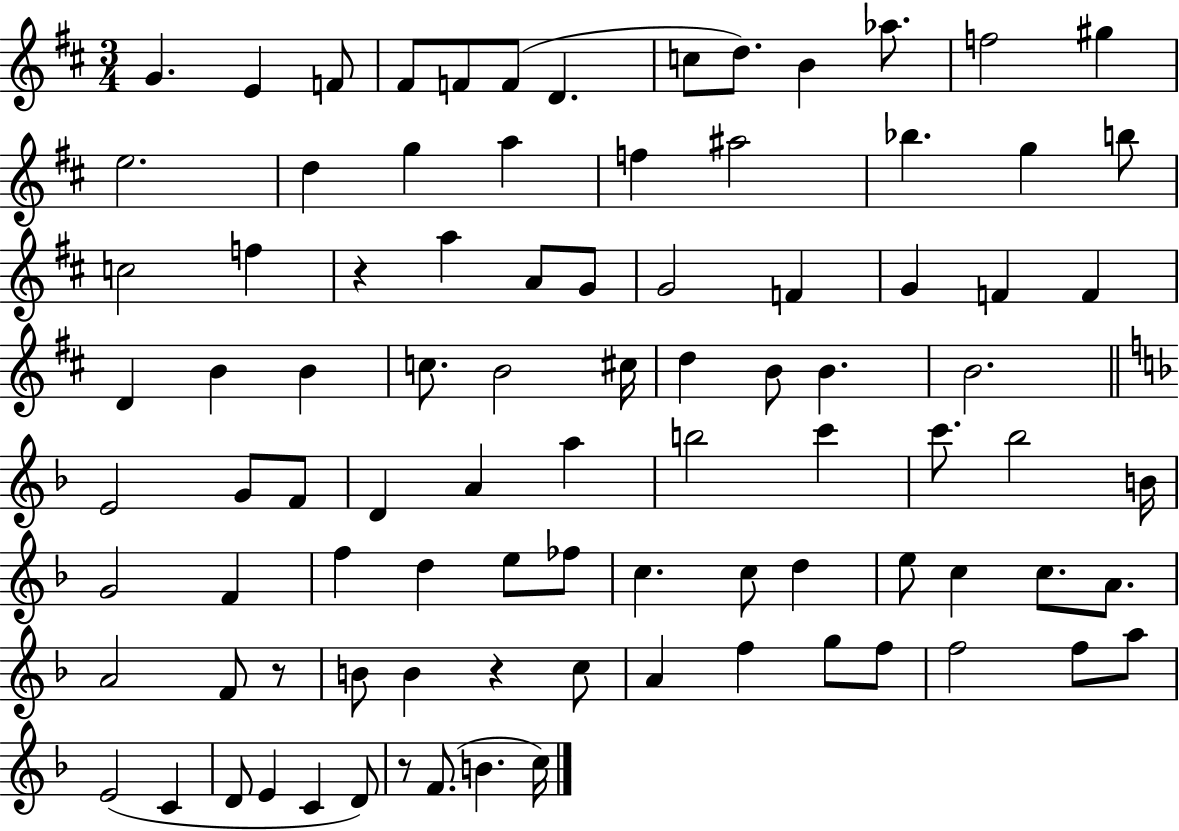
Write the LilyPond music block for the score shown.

{
  \clef treble
  \numericTimeSignature
  \time 3/4
  \key d \major
  g'4. e'4 f'8 | fis'8 f'8 f'8( d'4. | c''8 d''8.) b'4 aes''8. | f''2 gis''4 | \break e''2. | d''4 g''4 a''4 | f''4 ais''2 | bes''4. g''4 b''8 | \break c''2 f''4 | r4 a''4 a'8 g'8 | g'2 f'4 | g'4 f'4 f'4 | \break d'4 b'4 b'4 | c''8. b'2 cis''16 | d''4 b'8 b'4. | b'2. | \break \bar "||" \break \key f \major e'2 g'8 f'8 | d'4 a'4 a''4 | b''2 c'''4 | c'''8. bes''2 b'16 | \break g'2 f'4 | f''4 d''4 e''8 fes''8 | c''4. c''8 d''4 | e''8 c''4 c''8. a'8. | \break a'2 f'8 r8 | b'8 b'4 r4 c''8 | a'4 f''4 g''8 f''8 | f''2 f''8 a''8 | \break e'2( c'4 | d'8 e'4 c'4 d'8) | r8 f'8.( b'4. c''16) | \bar "|."
}